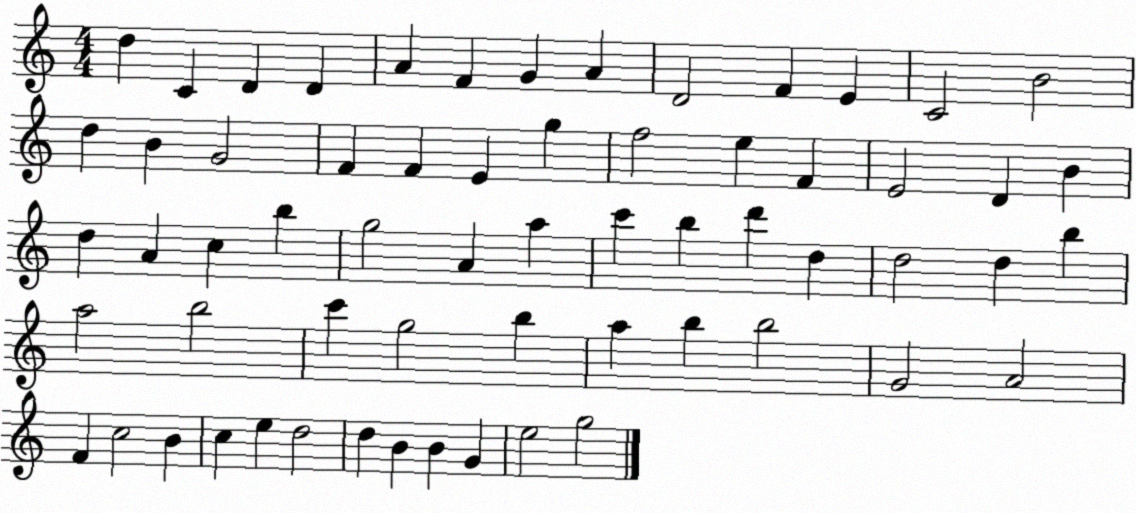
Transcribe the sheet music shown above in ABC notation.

X:1
T:
M:4/4
L:1/8
K:C
d2 C2 D2 D2 | A2 F2 G2 A2 | D4 F2 E2 | C4 B4 |
d2 B2 G4 | F2 F2 E2 g2 | f4 e2 F2 | E4 D2 B2 |
d2 A2 c2 b2 | g4 A2 a2 | c'2 b2 d'2 d2 | d4 d2 b2 |
a4 b4 | c'2 g4 b2 | a2 b2 b4 | G4 A4 |
F2 c4 B2 | c2 e2 d4 | d2 B2 B2 G2 | e4 g4 |]